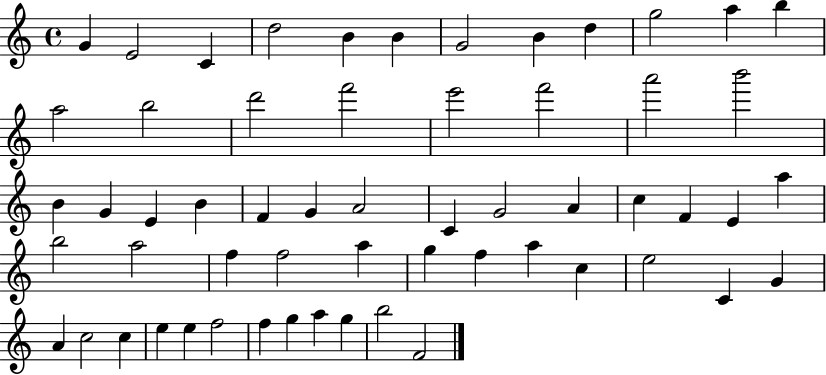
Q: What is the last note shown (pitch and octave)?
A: F4